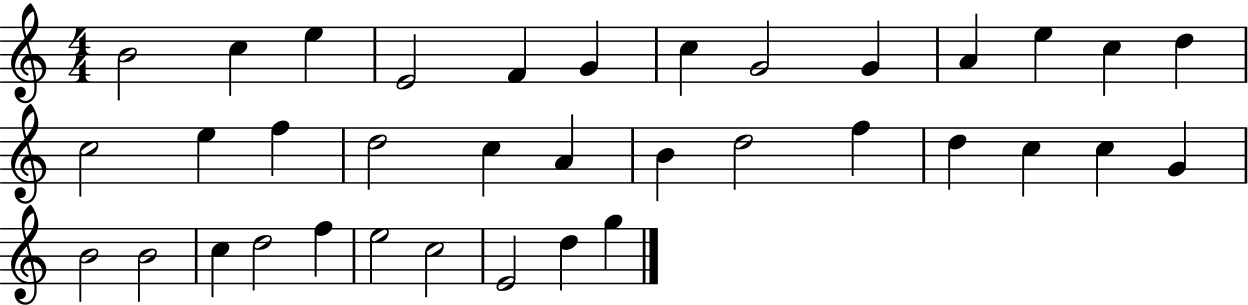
{
  \clef treble
  \numericTimeSignature
  \time 4/4
  \key c \major
  b'2 c''4 e''4 | e'2 f'4 g'4 | c''4 g'2 g'4 | a'4 e''4 c''4 d''4 | \break c''2 e''4 f''4 | d''2 c''4 a'4 | b'4 d''2 f''4 | d''4 c''4 c''4 g'4 | \break b'2 b'2 | c''4 d''2 f''4 | e''2 c''2 | e'2 d''4 g''4 | \break \bar "|."
}